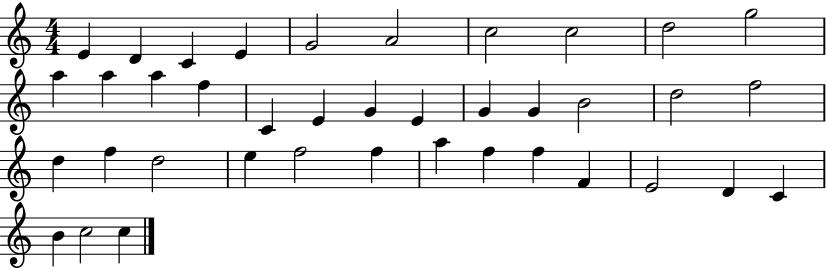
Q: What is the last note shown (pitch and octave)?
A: C5